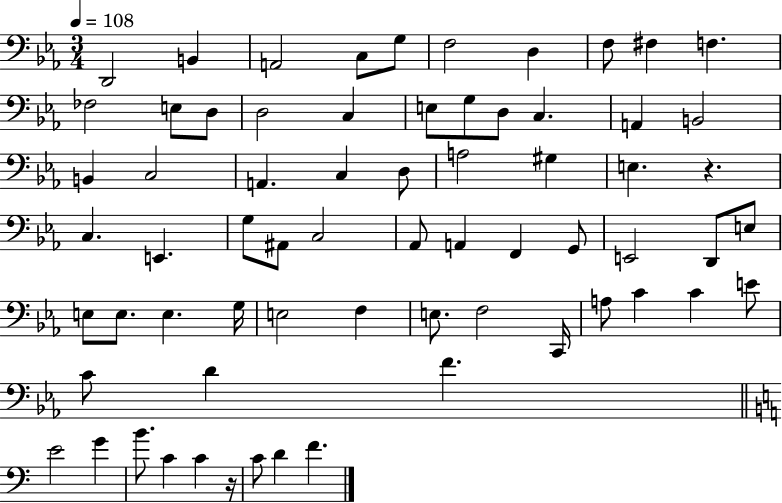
{
  \clef bass
  \numericTimeSignature
  \time 3/4
  \key ees \major
  \tempo 4 = 108
  d,2 b,4 | a,2 c8 g8 | f2 d4 | f8 fis4 f4. | \break fes2 e8 d8 | d2 c4 | e8 g8 d8 c4. | a,4 b,2 | \break b,4 c2 | a,4. c4 d8 | a2 gis4 | e4. r4. | \break c4. e,4. | g8 ais,8 c2 | aes,8 a,4 f,4 g,8 | e,2 d,8 e8 | \break e8 e8. e4. g16 | e2 f4 | e8. f2 c,16 | a8 c'4 c'4 e'8 | \break c'8 d'4 f'4. | \bar "||" \break \key c \major e'2 g'4 | b'8. c'4 c'4 r16 | c'8 d'4 f'4. | \bar "|."
}